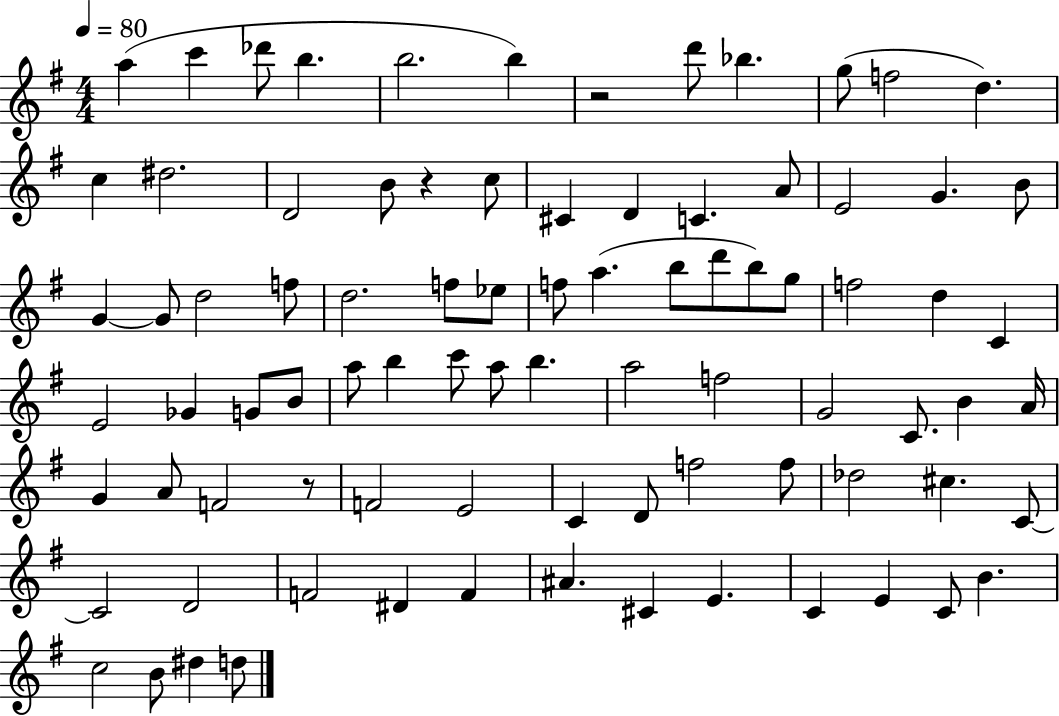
A5/q C6/q Db6/e B5/q. B5/h. B5/q R/h D6/e Bb5/q. G5/e F5/h D5/q. C5/q D#5/h. D4/h B4/e R/q C5/e C#4/q D4/q C4/q. A4/e E4/h G4/q. B4/e G4/q G4/e D5/h F5/e D5/h. F5/e Eb5/e F5/e A5/q. B5/e D6/e B5/e G5/e F5/h D5/q C4/q E4/h Gb4/q G4/e B4/e A5/e B5/q C6/e A5/e B5/q. A5/h F5/h G4/h C4/e. B4/q A4/s G4/q A4/e F4/h R/e F4/h E4/h C4/q D4/e F5/h F5/e Db5/h C#5/q. C4/e C4/h D4/h F4/h D#4/q F4/q A#4/q. C#4/q E4/q. C4/q E4/q C4/e B4/q. C5/h B4/e D#5/q D5/e